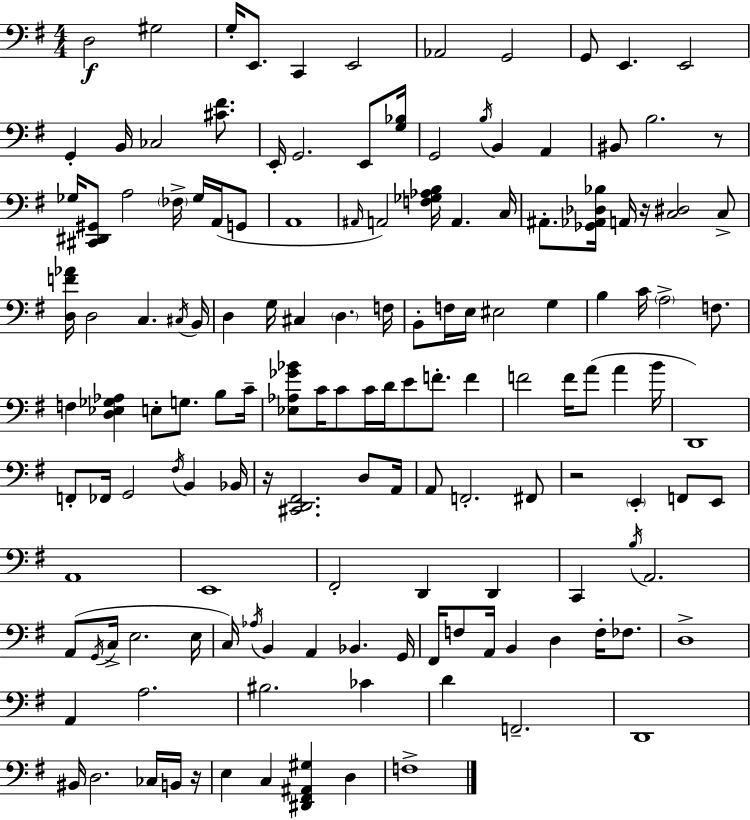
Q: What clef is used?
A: bass